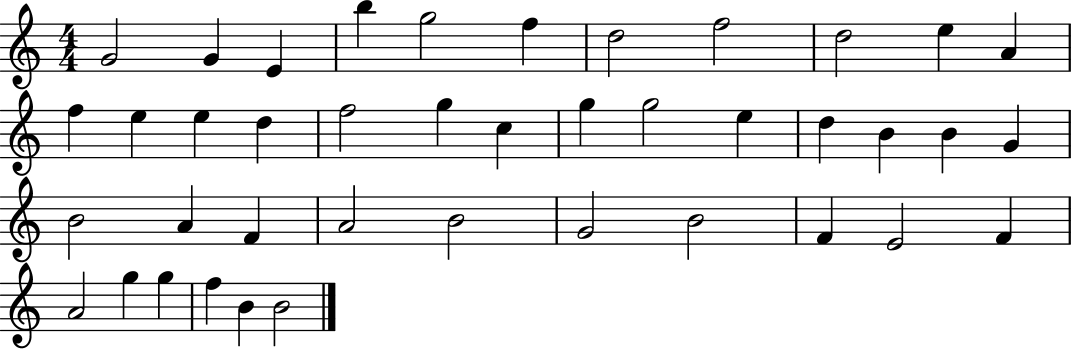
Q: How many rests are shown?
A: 0